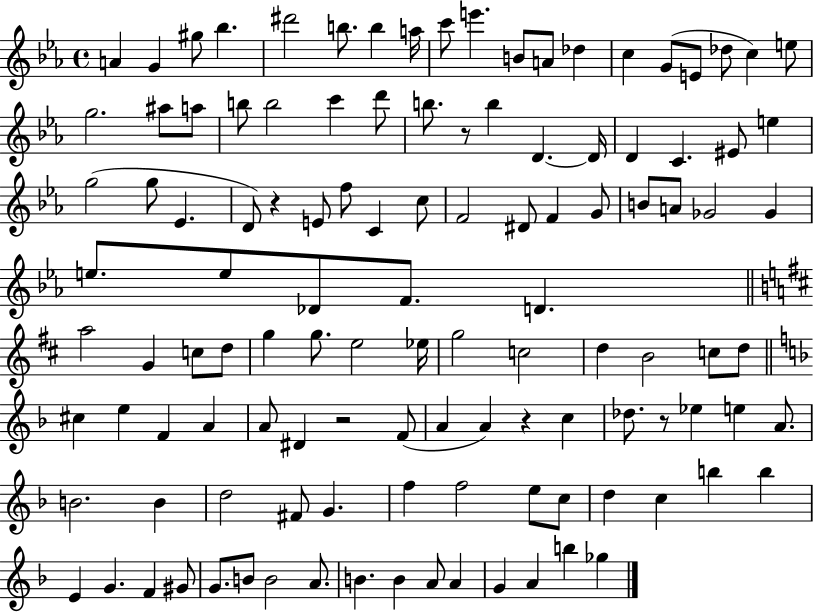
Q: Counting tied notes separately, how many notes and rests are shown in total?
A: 117